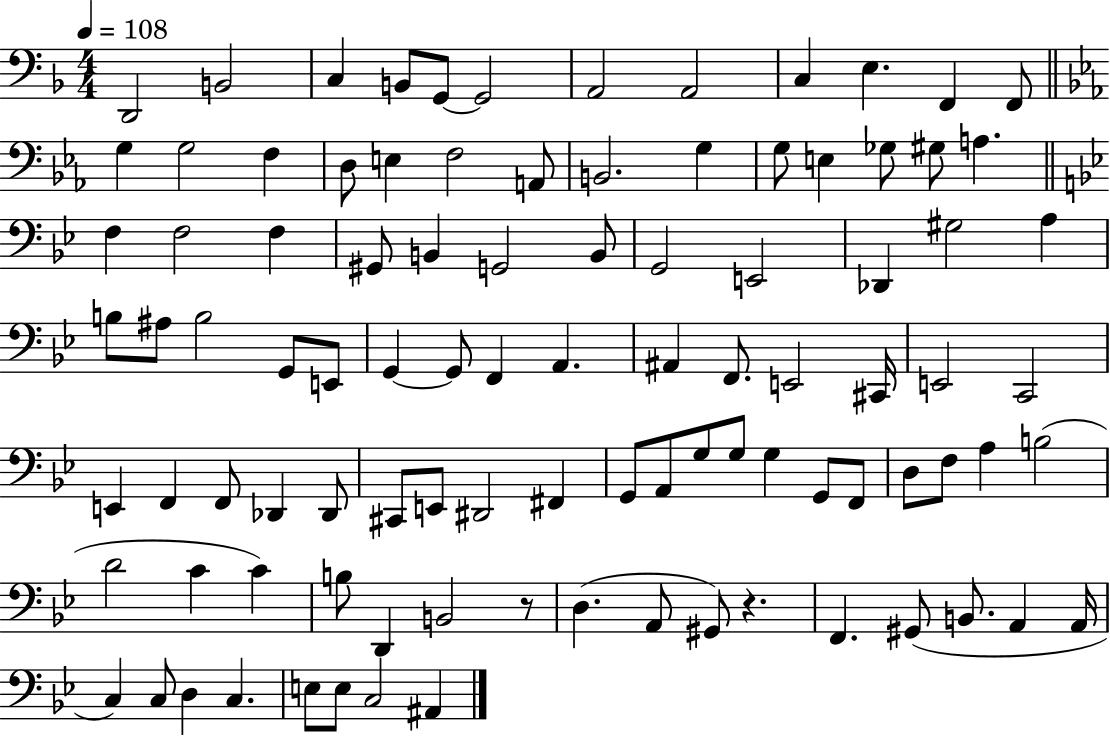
{
  \clef bass
  \numericTimeSignature
  \time 4/4
  \key f \major
  \tempo 4 = 108
  d,2 b,2 | c4 b,8 g,8~ g,2 | a,2 a,2 | c4 e4. f,4 f,8 | \break \bar "||" \break \key ees \major g4 g2 f4 | d8 e4 f2 a,8 | b,2. g4 | g8 e4 ges8 gis8 a4. | \break \bar "||" \break \key bes \major f4 f2 f4 | gis,8 b,4 g,2 b,8 | g,2 e,2 | des,4 gis2 a4 | \break b8 ais8 b2 g,8 e,8 | g,4~ g,8 f,4 a,4. | ais,4 f,8. e,2 cis,16 | e,2 c,2 | \break e,4 f,4 f,8 des,4 des,8 | cis,8 e,8 dis,2 fis,4 | g,8 a,8 g8 g8 g4 g,8 f,8 | d8 f8 a4 b2( | \break d'2 c'4 c'4) | b8 d,4 b,2 r8 | d4.( a,8 gis,8) r4. | f,4. gis,8( b,8. a,4 a,16 | \break c4) c8 d4 c4. | e8 e8 c2 ais,4 | \bar "|."
}